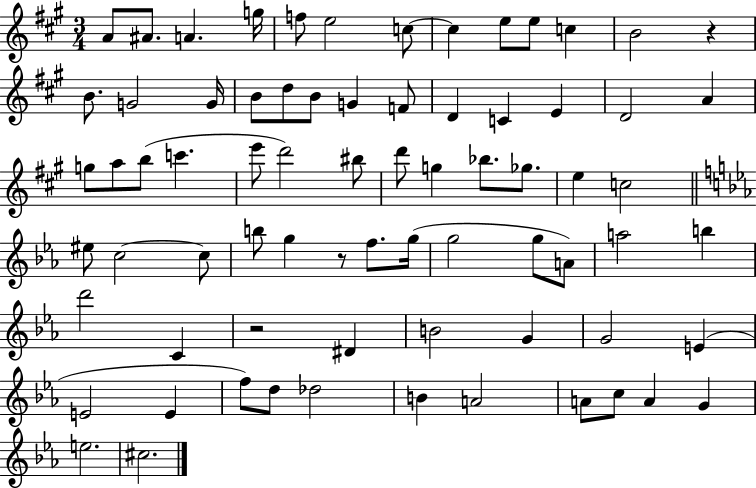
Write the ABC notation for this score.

X:1
T:
M:3/4
L:1/8
K:A
A ^A3/2 =A3 =g/2 | =f e4 =c- | =c2 e e =c2 | B4 z2 |
B3/2 =G4 =G/2 | B d B =G2 =F | D2 =C2 E2 | D4 A2 |
=g a (b =c'3 | e' d'4) ^b | d' =g2 _b3/2 _g3/2 | e2 =c4 ||
K:Cm
^e c4- c | =b g2 z f3/2 (g/2 | g4 g =A) | =a4 =b2 |
d'4 C2 | z4 ^D2 | =B4 G2 | G4 (=E2 |
=E4 =E2 | f) d _d4 | =B2 =A4 | =A c =A2 G2 |
=e6 | ^c6 |]